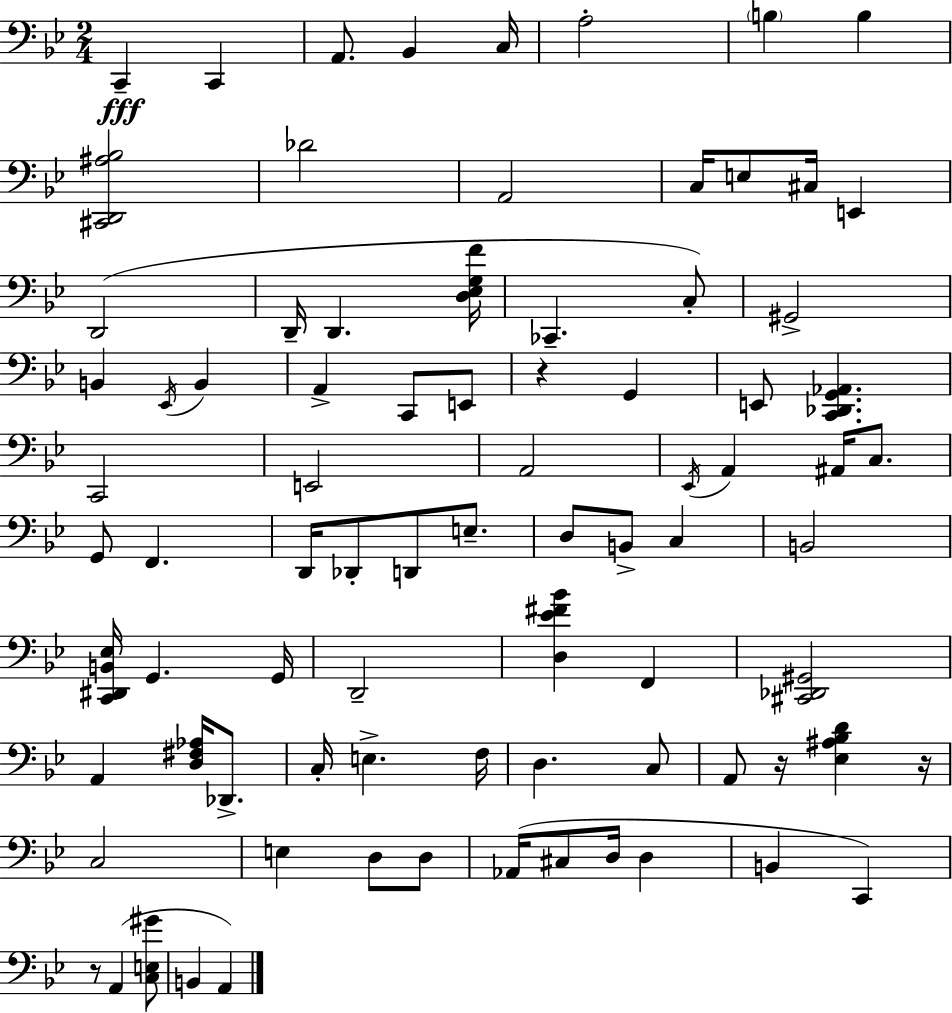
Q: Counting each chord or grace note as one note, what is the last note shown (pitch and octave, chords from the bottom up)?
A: A2